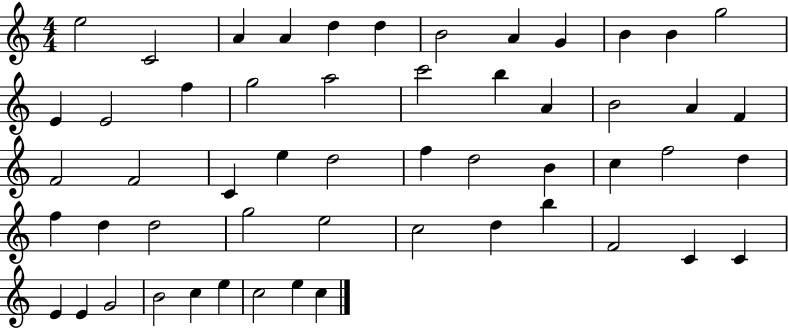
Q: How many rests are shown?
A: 0